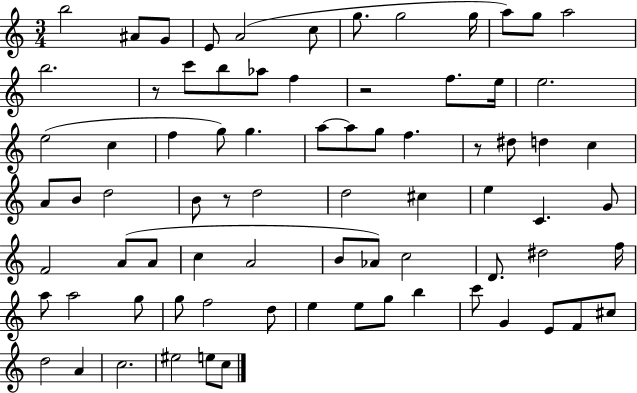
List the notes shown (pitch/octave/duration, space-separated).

B5/h A#4/e G4/e E4/e A4/h C5/e G5/e. G5/h G5/s A5/e G5/e A5/h B5/h. R/e C6/e B5/e Ab5/e F5/q R/h F5/e. E5/s E5/h. E5/h C5/q F5/q G5/e G5/q. A5/e A5/e G5/e F5/q. R/e D#5/e D5/q C5/q A4/e B4/e D5/h B4/e R/e D5/h D5/h C#5/q E5/q C4/q. G4/e F4/h A4/e A4/e C5/q A4/h B4/e Ab4/e C5/h D4/e. D#5/h F5/s A5/e A5/h G5/e G5/e F5/h D5/e E5/q E5/e G5/e B5/q C6/e G4/q E4/e F4/e C#5/e D5/h A4/q C5/h. E#5/h E5/e C5/e